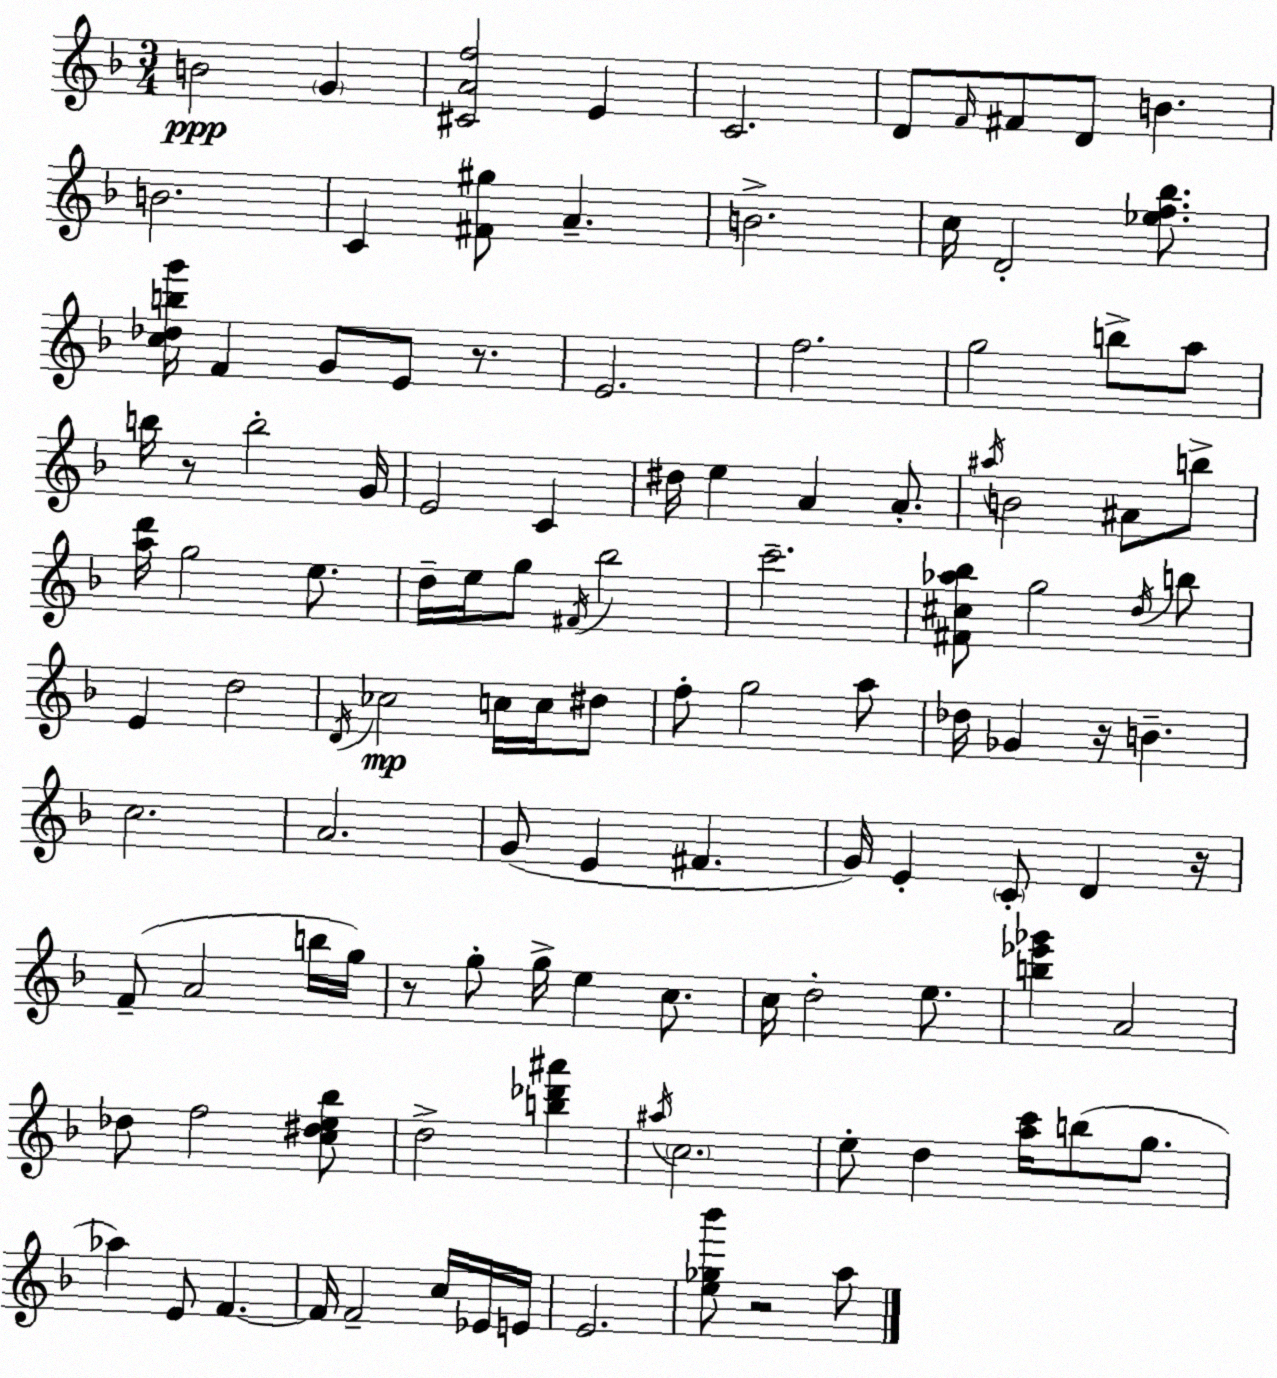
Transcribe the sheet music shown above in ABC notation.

X:1
T:
M:3/4
L:1/8
K:Dm
!ppp!=B4 G2 | [^CAf]4 E2 | C6 | D {F/2} ^F D =B3 |
=B6 | C2 [^F^g] !tenuto!A3 | !accent!=B6 | c/2 .D4 [_efb]3/2 |
[c_d=bg']/2 F2 G E z3/2 | E6 | f6 | g4 !accent!=b a |
=b/2 z .=b4 G/2 | E4 C2 | ^d/2 e2 A2 .A3/2 | {/^a/2} =B4 ^A !accent!=b |
[ad']/2 g4 e3/2 | !tenuto!d/2 e/2 g {/^F/2} b4 | !tenuto!c'6 | [^F^c_ab] g4 {/d/2} =b |
E2 d4 | {/D/2} !mp!_c4 =c/2 =c/2 ^d | .f g4 a | _d/2 _G2 z/2 !tenuto!=B3 |
c6 | A6 | (G E2 ^F3 | G/2) .E2 .C D2 z/2 |
(!tenuto!F A4 =b/2 g/2) | z .g !accent!g/2 e2 c3/2 | c/2 .d4 e3/2 | [=b_e'_g']2 A4 |
_d f4 [c^deb] | !accent!d4 [=b_d'^a']2 | {/^a/2} c6 | .e d2 [ac']/2 (=b g3/2 |
_a2) E F3- | F/2 !tenuto!F4 c/2 _E/2 =E/2 | E6 | [e_gb'] z4 a |]